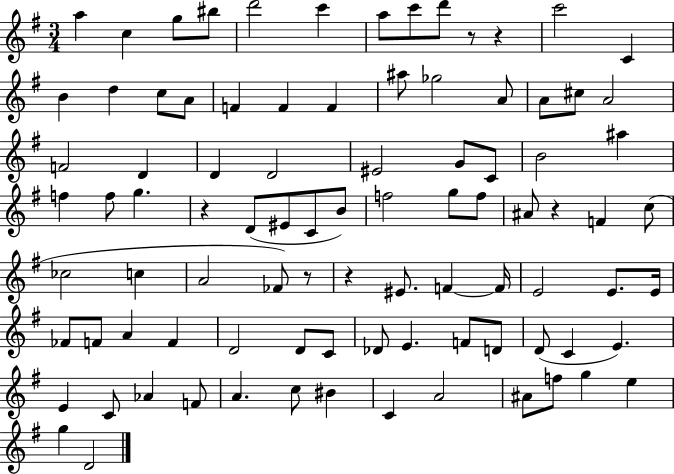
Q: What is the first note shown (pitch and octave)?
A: A5